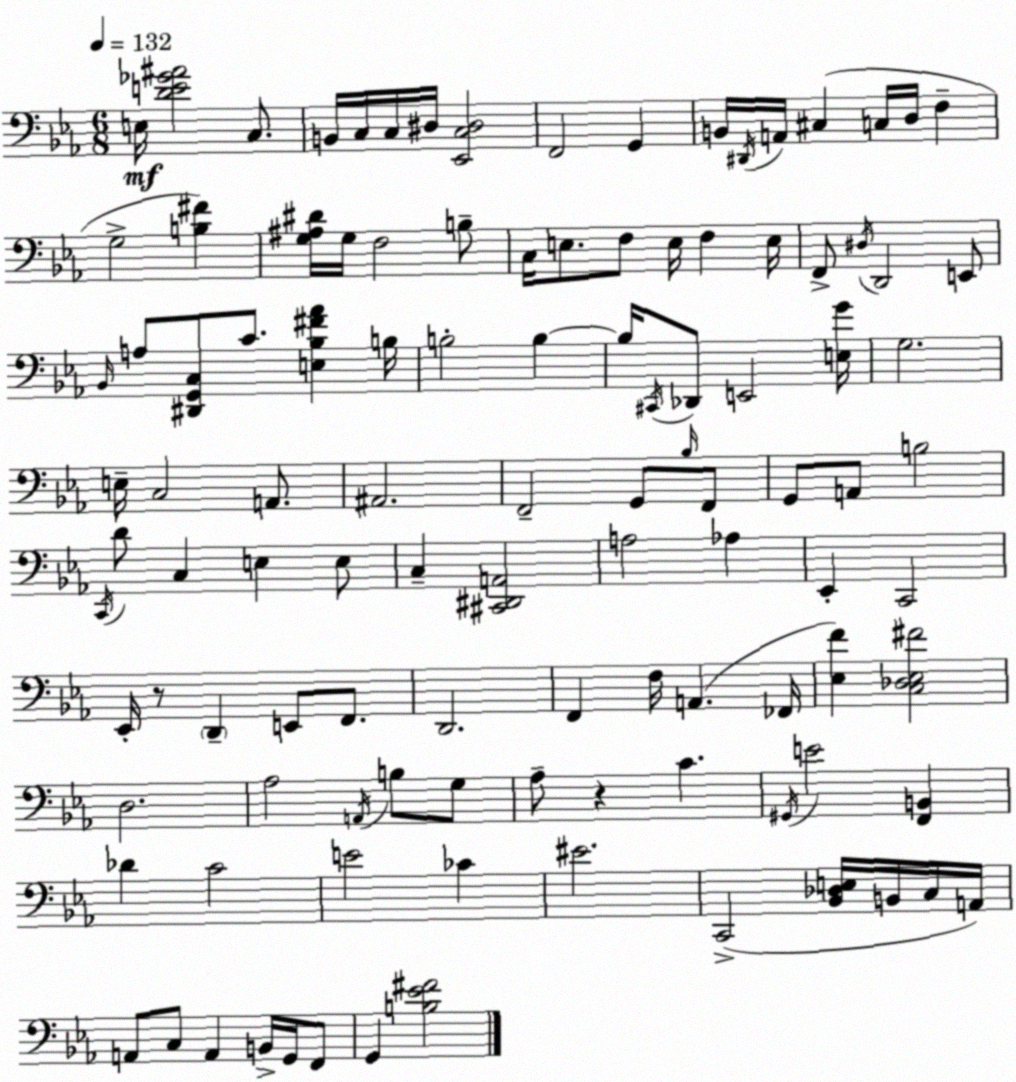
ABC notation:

X:1
T:
M:6/8
L:1/8
Q:1/4=132
K:Eb clef=bass
!mf!=E,/2 [D=E_G^A]4 C,3/2 | =B,,/2 C,/2 C,/2 ^D,/2 [E,,C,^D,]4 | F,,4 G,,2 | =B,,/2 {/^D,,/2} =A,,/2 (^C,2 =C,/2 =D,/2 !tenuto!F,2 |
!accent!G,4 [=B,^F]2) | [G,^A,^D]/2 G,/2 F,4 !tenuto!=B, | C,/2 =E,3/2 F, =E,/2 F,2 =E,/2 | !accent!F,, {/^D,/2} =D,,4 =E,, |
{B,,/2} =A, [^D,,G,,C,] C3/2 [=E,B,^F_A]2 =B,/2 | .=B,4 =B,2- | =B,/2 {/^C,,/2} _D,, =E,,4 [=E,G]/2 | G,6 |
!tenuto!=E,/2 C,4 =A,,3/2 | ^A,,6 | !tenuto!F,,4 G,, {B,/2} F,, | G,, =A,, =B,4 |
{/C,,/2} D C,2 =E,2 =E, | !tenuto!C,2 [^C,,^D,,=A,,]4 | =A,4 _A,2 | .E,,2 C,,4 |
.E,,/2 z !tenuto!D,,2 =E,, F,,3/2 | D,,6 | F,,2 F,/2 (=A,,3 _F,,/2 | [E,F]2) [C,_D,E,^F]4 |
D,6 | A,4 {/=A,,/2} =B, G, | !tenuto!A, z2 C3 | {/^G,,/2} =E4 [F,,=B,,]2 |
_D2 C4 | =E4 _C2 | ^E6 | (!accent!C,,4 [B,,_D,=E,]/2 =B,,/2 C,/2 =A,,/2) |
=A,, C, =A,,2 !accent!=B,,/2 G,,/2 F,, | G,,2 [=B,E^F]4 |]